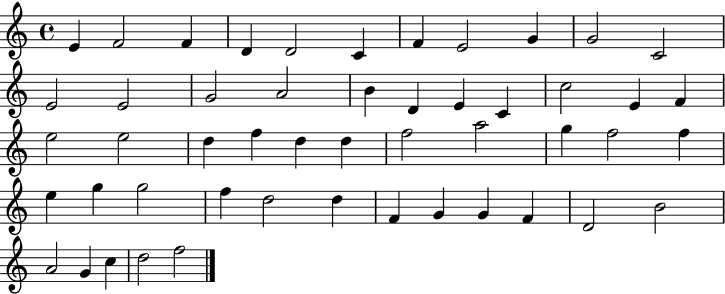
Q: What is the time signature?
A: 4/4